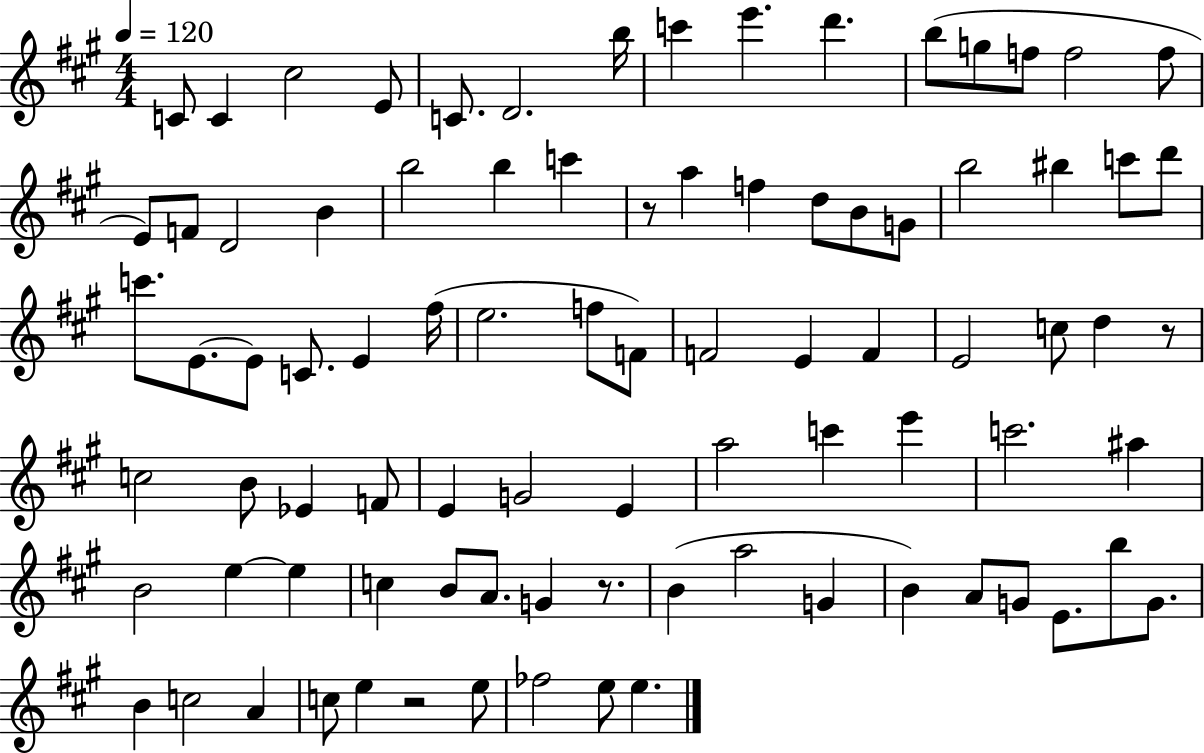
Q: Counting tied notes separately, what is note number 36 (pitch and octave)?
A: E4